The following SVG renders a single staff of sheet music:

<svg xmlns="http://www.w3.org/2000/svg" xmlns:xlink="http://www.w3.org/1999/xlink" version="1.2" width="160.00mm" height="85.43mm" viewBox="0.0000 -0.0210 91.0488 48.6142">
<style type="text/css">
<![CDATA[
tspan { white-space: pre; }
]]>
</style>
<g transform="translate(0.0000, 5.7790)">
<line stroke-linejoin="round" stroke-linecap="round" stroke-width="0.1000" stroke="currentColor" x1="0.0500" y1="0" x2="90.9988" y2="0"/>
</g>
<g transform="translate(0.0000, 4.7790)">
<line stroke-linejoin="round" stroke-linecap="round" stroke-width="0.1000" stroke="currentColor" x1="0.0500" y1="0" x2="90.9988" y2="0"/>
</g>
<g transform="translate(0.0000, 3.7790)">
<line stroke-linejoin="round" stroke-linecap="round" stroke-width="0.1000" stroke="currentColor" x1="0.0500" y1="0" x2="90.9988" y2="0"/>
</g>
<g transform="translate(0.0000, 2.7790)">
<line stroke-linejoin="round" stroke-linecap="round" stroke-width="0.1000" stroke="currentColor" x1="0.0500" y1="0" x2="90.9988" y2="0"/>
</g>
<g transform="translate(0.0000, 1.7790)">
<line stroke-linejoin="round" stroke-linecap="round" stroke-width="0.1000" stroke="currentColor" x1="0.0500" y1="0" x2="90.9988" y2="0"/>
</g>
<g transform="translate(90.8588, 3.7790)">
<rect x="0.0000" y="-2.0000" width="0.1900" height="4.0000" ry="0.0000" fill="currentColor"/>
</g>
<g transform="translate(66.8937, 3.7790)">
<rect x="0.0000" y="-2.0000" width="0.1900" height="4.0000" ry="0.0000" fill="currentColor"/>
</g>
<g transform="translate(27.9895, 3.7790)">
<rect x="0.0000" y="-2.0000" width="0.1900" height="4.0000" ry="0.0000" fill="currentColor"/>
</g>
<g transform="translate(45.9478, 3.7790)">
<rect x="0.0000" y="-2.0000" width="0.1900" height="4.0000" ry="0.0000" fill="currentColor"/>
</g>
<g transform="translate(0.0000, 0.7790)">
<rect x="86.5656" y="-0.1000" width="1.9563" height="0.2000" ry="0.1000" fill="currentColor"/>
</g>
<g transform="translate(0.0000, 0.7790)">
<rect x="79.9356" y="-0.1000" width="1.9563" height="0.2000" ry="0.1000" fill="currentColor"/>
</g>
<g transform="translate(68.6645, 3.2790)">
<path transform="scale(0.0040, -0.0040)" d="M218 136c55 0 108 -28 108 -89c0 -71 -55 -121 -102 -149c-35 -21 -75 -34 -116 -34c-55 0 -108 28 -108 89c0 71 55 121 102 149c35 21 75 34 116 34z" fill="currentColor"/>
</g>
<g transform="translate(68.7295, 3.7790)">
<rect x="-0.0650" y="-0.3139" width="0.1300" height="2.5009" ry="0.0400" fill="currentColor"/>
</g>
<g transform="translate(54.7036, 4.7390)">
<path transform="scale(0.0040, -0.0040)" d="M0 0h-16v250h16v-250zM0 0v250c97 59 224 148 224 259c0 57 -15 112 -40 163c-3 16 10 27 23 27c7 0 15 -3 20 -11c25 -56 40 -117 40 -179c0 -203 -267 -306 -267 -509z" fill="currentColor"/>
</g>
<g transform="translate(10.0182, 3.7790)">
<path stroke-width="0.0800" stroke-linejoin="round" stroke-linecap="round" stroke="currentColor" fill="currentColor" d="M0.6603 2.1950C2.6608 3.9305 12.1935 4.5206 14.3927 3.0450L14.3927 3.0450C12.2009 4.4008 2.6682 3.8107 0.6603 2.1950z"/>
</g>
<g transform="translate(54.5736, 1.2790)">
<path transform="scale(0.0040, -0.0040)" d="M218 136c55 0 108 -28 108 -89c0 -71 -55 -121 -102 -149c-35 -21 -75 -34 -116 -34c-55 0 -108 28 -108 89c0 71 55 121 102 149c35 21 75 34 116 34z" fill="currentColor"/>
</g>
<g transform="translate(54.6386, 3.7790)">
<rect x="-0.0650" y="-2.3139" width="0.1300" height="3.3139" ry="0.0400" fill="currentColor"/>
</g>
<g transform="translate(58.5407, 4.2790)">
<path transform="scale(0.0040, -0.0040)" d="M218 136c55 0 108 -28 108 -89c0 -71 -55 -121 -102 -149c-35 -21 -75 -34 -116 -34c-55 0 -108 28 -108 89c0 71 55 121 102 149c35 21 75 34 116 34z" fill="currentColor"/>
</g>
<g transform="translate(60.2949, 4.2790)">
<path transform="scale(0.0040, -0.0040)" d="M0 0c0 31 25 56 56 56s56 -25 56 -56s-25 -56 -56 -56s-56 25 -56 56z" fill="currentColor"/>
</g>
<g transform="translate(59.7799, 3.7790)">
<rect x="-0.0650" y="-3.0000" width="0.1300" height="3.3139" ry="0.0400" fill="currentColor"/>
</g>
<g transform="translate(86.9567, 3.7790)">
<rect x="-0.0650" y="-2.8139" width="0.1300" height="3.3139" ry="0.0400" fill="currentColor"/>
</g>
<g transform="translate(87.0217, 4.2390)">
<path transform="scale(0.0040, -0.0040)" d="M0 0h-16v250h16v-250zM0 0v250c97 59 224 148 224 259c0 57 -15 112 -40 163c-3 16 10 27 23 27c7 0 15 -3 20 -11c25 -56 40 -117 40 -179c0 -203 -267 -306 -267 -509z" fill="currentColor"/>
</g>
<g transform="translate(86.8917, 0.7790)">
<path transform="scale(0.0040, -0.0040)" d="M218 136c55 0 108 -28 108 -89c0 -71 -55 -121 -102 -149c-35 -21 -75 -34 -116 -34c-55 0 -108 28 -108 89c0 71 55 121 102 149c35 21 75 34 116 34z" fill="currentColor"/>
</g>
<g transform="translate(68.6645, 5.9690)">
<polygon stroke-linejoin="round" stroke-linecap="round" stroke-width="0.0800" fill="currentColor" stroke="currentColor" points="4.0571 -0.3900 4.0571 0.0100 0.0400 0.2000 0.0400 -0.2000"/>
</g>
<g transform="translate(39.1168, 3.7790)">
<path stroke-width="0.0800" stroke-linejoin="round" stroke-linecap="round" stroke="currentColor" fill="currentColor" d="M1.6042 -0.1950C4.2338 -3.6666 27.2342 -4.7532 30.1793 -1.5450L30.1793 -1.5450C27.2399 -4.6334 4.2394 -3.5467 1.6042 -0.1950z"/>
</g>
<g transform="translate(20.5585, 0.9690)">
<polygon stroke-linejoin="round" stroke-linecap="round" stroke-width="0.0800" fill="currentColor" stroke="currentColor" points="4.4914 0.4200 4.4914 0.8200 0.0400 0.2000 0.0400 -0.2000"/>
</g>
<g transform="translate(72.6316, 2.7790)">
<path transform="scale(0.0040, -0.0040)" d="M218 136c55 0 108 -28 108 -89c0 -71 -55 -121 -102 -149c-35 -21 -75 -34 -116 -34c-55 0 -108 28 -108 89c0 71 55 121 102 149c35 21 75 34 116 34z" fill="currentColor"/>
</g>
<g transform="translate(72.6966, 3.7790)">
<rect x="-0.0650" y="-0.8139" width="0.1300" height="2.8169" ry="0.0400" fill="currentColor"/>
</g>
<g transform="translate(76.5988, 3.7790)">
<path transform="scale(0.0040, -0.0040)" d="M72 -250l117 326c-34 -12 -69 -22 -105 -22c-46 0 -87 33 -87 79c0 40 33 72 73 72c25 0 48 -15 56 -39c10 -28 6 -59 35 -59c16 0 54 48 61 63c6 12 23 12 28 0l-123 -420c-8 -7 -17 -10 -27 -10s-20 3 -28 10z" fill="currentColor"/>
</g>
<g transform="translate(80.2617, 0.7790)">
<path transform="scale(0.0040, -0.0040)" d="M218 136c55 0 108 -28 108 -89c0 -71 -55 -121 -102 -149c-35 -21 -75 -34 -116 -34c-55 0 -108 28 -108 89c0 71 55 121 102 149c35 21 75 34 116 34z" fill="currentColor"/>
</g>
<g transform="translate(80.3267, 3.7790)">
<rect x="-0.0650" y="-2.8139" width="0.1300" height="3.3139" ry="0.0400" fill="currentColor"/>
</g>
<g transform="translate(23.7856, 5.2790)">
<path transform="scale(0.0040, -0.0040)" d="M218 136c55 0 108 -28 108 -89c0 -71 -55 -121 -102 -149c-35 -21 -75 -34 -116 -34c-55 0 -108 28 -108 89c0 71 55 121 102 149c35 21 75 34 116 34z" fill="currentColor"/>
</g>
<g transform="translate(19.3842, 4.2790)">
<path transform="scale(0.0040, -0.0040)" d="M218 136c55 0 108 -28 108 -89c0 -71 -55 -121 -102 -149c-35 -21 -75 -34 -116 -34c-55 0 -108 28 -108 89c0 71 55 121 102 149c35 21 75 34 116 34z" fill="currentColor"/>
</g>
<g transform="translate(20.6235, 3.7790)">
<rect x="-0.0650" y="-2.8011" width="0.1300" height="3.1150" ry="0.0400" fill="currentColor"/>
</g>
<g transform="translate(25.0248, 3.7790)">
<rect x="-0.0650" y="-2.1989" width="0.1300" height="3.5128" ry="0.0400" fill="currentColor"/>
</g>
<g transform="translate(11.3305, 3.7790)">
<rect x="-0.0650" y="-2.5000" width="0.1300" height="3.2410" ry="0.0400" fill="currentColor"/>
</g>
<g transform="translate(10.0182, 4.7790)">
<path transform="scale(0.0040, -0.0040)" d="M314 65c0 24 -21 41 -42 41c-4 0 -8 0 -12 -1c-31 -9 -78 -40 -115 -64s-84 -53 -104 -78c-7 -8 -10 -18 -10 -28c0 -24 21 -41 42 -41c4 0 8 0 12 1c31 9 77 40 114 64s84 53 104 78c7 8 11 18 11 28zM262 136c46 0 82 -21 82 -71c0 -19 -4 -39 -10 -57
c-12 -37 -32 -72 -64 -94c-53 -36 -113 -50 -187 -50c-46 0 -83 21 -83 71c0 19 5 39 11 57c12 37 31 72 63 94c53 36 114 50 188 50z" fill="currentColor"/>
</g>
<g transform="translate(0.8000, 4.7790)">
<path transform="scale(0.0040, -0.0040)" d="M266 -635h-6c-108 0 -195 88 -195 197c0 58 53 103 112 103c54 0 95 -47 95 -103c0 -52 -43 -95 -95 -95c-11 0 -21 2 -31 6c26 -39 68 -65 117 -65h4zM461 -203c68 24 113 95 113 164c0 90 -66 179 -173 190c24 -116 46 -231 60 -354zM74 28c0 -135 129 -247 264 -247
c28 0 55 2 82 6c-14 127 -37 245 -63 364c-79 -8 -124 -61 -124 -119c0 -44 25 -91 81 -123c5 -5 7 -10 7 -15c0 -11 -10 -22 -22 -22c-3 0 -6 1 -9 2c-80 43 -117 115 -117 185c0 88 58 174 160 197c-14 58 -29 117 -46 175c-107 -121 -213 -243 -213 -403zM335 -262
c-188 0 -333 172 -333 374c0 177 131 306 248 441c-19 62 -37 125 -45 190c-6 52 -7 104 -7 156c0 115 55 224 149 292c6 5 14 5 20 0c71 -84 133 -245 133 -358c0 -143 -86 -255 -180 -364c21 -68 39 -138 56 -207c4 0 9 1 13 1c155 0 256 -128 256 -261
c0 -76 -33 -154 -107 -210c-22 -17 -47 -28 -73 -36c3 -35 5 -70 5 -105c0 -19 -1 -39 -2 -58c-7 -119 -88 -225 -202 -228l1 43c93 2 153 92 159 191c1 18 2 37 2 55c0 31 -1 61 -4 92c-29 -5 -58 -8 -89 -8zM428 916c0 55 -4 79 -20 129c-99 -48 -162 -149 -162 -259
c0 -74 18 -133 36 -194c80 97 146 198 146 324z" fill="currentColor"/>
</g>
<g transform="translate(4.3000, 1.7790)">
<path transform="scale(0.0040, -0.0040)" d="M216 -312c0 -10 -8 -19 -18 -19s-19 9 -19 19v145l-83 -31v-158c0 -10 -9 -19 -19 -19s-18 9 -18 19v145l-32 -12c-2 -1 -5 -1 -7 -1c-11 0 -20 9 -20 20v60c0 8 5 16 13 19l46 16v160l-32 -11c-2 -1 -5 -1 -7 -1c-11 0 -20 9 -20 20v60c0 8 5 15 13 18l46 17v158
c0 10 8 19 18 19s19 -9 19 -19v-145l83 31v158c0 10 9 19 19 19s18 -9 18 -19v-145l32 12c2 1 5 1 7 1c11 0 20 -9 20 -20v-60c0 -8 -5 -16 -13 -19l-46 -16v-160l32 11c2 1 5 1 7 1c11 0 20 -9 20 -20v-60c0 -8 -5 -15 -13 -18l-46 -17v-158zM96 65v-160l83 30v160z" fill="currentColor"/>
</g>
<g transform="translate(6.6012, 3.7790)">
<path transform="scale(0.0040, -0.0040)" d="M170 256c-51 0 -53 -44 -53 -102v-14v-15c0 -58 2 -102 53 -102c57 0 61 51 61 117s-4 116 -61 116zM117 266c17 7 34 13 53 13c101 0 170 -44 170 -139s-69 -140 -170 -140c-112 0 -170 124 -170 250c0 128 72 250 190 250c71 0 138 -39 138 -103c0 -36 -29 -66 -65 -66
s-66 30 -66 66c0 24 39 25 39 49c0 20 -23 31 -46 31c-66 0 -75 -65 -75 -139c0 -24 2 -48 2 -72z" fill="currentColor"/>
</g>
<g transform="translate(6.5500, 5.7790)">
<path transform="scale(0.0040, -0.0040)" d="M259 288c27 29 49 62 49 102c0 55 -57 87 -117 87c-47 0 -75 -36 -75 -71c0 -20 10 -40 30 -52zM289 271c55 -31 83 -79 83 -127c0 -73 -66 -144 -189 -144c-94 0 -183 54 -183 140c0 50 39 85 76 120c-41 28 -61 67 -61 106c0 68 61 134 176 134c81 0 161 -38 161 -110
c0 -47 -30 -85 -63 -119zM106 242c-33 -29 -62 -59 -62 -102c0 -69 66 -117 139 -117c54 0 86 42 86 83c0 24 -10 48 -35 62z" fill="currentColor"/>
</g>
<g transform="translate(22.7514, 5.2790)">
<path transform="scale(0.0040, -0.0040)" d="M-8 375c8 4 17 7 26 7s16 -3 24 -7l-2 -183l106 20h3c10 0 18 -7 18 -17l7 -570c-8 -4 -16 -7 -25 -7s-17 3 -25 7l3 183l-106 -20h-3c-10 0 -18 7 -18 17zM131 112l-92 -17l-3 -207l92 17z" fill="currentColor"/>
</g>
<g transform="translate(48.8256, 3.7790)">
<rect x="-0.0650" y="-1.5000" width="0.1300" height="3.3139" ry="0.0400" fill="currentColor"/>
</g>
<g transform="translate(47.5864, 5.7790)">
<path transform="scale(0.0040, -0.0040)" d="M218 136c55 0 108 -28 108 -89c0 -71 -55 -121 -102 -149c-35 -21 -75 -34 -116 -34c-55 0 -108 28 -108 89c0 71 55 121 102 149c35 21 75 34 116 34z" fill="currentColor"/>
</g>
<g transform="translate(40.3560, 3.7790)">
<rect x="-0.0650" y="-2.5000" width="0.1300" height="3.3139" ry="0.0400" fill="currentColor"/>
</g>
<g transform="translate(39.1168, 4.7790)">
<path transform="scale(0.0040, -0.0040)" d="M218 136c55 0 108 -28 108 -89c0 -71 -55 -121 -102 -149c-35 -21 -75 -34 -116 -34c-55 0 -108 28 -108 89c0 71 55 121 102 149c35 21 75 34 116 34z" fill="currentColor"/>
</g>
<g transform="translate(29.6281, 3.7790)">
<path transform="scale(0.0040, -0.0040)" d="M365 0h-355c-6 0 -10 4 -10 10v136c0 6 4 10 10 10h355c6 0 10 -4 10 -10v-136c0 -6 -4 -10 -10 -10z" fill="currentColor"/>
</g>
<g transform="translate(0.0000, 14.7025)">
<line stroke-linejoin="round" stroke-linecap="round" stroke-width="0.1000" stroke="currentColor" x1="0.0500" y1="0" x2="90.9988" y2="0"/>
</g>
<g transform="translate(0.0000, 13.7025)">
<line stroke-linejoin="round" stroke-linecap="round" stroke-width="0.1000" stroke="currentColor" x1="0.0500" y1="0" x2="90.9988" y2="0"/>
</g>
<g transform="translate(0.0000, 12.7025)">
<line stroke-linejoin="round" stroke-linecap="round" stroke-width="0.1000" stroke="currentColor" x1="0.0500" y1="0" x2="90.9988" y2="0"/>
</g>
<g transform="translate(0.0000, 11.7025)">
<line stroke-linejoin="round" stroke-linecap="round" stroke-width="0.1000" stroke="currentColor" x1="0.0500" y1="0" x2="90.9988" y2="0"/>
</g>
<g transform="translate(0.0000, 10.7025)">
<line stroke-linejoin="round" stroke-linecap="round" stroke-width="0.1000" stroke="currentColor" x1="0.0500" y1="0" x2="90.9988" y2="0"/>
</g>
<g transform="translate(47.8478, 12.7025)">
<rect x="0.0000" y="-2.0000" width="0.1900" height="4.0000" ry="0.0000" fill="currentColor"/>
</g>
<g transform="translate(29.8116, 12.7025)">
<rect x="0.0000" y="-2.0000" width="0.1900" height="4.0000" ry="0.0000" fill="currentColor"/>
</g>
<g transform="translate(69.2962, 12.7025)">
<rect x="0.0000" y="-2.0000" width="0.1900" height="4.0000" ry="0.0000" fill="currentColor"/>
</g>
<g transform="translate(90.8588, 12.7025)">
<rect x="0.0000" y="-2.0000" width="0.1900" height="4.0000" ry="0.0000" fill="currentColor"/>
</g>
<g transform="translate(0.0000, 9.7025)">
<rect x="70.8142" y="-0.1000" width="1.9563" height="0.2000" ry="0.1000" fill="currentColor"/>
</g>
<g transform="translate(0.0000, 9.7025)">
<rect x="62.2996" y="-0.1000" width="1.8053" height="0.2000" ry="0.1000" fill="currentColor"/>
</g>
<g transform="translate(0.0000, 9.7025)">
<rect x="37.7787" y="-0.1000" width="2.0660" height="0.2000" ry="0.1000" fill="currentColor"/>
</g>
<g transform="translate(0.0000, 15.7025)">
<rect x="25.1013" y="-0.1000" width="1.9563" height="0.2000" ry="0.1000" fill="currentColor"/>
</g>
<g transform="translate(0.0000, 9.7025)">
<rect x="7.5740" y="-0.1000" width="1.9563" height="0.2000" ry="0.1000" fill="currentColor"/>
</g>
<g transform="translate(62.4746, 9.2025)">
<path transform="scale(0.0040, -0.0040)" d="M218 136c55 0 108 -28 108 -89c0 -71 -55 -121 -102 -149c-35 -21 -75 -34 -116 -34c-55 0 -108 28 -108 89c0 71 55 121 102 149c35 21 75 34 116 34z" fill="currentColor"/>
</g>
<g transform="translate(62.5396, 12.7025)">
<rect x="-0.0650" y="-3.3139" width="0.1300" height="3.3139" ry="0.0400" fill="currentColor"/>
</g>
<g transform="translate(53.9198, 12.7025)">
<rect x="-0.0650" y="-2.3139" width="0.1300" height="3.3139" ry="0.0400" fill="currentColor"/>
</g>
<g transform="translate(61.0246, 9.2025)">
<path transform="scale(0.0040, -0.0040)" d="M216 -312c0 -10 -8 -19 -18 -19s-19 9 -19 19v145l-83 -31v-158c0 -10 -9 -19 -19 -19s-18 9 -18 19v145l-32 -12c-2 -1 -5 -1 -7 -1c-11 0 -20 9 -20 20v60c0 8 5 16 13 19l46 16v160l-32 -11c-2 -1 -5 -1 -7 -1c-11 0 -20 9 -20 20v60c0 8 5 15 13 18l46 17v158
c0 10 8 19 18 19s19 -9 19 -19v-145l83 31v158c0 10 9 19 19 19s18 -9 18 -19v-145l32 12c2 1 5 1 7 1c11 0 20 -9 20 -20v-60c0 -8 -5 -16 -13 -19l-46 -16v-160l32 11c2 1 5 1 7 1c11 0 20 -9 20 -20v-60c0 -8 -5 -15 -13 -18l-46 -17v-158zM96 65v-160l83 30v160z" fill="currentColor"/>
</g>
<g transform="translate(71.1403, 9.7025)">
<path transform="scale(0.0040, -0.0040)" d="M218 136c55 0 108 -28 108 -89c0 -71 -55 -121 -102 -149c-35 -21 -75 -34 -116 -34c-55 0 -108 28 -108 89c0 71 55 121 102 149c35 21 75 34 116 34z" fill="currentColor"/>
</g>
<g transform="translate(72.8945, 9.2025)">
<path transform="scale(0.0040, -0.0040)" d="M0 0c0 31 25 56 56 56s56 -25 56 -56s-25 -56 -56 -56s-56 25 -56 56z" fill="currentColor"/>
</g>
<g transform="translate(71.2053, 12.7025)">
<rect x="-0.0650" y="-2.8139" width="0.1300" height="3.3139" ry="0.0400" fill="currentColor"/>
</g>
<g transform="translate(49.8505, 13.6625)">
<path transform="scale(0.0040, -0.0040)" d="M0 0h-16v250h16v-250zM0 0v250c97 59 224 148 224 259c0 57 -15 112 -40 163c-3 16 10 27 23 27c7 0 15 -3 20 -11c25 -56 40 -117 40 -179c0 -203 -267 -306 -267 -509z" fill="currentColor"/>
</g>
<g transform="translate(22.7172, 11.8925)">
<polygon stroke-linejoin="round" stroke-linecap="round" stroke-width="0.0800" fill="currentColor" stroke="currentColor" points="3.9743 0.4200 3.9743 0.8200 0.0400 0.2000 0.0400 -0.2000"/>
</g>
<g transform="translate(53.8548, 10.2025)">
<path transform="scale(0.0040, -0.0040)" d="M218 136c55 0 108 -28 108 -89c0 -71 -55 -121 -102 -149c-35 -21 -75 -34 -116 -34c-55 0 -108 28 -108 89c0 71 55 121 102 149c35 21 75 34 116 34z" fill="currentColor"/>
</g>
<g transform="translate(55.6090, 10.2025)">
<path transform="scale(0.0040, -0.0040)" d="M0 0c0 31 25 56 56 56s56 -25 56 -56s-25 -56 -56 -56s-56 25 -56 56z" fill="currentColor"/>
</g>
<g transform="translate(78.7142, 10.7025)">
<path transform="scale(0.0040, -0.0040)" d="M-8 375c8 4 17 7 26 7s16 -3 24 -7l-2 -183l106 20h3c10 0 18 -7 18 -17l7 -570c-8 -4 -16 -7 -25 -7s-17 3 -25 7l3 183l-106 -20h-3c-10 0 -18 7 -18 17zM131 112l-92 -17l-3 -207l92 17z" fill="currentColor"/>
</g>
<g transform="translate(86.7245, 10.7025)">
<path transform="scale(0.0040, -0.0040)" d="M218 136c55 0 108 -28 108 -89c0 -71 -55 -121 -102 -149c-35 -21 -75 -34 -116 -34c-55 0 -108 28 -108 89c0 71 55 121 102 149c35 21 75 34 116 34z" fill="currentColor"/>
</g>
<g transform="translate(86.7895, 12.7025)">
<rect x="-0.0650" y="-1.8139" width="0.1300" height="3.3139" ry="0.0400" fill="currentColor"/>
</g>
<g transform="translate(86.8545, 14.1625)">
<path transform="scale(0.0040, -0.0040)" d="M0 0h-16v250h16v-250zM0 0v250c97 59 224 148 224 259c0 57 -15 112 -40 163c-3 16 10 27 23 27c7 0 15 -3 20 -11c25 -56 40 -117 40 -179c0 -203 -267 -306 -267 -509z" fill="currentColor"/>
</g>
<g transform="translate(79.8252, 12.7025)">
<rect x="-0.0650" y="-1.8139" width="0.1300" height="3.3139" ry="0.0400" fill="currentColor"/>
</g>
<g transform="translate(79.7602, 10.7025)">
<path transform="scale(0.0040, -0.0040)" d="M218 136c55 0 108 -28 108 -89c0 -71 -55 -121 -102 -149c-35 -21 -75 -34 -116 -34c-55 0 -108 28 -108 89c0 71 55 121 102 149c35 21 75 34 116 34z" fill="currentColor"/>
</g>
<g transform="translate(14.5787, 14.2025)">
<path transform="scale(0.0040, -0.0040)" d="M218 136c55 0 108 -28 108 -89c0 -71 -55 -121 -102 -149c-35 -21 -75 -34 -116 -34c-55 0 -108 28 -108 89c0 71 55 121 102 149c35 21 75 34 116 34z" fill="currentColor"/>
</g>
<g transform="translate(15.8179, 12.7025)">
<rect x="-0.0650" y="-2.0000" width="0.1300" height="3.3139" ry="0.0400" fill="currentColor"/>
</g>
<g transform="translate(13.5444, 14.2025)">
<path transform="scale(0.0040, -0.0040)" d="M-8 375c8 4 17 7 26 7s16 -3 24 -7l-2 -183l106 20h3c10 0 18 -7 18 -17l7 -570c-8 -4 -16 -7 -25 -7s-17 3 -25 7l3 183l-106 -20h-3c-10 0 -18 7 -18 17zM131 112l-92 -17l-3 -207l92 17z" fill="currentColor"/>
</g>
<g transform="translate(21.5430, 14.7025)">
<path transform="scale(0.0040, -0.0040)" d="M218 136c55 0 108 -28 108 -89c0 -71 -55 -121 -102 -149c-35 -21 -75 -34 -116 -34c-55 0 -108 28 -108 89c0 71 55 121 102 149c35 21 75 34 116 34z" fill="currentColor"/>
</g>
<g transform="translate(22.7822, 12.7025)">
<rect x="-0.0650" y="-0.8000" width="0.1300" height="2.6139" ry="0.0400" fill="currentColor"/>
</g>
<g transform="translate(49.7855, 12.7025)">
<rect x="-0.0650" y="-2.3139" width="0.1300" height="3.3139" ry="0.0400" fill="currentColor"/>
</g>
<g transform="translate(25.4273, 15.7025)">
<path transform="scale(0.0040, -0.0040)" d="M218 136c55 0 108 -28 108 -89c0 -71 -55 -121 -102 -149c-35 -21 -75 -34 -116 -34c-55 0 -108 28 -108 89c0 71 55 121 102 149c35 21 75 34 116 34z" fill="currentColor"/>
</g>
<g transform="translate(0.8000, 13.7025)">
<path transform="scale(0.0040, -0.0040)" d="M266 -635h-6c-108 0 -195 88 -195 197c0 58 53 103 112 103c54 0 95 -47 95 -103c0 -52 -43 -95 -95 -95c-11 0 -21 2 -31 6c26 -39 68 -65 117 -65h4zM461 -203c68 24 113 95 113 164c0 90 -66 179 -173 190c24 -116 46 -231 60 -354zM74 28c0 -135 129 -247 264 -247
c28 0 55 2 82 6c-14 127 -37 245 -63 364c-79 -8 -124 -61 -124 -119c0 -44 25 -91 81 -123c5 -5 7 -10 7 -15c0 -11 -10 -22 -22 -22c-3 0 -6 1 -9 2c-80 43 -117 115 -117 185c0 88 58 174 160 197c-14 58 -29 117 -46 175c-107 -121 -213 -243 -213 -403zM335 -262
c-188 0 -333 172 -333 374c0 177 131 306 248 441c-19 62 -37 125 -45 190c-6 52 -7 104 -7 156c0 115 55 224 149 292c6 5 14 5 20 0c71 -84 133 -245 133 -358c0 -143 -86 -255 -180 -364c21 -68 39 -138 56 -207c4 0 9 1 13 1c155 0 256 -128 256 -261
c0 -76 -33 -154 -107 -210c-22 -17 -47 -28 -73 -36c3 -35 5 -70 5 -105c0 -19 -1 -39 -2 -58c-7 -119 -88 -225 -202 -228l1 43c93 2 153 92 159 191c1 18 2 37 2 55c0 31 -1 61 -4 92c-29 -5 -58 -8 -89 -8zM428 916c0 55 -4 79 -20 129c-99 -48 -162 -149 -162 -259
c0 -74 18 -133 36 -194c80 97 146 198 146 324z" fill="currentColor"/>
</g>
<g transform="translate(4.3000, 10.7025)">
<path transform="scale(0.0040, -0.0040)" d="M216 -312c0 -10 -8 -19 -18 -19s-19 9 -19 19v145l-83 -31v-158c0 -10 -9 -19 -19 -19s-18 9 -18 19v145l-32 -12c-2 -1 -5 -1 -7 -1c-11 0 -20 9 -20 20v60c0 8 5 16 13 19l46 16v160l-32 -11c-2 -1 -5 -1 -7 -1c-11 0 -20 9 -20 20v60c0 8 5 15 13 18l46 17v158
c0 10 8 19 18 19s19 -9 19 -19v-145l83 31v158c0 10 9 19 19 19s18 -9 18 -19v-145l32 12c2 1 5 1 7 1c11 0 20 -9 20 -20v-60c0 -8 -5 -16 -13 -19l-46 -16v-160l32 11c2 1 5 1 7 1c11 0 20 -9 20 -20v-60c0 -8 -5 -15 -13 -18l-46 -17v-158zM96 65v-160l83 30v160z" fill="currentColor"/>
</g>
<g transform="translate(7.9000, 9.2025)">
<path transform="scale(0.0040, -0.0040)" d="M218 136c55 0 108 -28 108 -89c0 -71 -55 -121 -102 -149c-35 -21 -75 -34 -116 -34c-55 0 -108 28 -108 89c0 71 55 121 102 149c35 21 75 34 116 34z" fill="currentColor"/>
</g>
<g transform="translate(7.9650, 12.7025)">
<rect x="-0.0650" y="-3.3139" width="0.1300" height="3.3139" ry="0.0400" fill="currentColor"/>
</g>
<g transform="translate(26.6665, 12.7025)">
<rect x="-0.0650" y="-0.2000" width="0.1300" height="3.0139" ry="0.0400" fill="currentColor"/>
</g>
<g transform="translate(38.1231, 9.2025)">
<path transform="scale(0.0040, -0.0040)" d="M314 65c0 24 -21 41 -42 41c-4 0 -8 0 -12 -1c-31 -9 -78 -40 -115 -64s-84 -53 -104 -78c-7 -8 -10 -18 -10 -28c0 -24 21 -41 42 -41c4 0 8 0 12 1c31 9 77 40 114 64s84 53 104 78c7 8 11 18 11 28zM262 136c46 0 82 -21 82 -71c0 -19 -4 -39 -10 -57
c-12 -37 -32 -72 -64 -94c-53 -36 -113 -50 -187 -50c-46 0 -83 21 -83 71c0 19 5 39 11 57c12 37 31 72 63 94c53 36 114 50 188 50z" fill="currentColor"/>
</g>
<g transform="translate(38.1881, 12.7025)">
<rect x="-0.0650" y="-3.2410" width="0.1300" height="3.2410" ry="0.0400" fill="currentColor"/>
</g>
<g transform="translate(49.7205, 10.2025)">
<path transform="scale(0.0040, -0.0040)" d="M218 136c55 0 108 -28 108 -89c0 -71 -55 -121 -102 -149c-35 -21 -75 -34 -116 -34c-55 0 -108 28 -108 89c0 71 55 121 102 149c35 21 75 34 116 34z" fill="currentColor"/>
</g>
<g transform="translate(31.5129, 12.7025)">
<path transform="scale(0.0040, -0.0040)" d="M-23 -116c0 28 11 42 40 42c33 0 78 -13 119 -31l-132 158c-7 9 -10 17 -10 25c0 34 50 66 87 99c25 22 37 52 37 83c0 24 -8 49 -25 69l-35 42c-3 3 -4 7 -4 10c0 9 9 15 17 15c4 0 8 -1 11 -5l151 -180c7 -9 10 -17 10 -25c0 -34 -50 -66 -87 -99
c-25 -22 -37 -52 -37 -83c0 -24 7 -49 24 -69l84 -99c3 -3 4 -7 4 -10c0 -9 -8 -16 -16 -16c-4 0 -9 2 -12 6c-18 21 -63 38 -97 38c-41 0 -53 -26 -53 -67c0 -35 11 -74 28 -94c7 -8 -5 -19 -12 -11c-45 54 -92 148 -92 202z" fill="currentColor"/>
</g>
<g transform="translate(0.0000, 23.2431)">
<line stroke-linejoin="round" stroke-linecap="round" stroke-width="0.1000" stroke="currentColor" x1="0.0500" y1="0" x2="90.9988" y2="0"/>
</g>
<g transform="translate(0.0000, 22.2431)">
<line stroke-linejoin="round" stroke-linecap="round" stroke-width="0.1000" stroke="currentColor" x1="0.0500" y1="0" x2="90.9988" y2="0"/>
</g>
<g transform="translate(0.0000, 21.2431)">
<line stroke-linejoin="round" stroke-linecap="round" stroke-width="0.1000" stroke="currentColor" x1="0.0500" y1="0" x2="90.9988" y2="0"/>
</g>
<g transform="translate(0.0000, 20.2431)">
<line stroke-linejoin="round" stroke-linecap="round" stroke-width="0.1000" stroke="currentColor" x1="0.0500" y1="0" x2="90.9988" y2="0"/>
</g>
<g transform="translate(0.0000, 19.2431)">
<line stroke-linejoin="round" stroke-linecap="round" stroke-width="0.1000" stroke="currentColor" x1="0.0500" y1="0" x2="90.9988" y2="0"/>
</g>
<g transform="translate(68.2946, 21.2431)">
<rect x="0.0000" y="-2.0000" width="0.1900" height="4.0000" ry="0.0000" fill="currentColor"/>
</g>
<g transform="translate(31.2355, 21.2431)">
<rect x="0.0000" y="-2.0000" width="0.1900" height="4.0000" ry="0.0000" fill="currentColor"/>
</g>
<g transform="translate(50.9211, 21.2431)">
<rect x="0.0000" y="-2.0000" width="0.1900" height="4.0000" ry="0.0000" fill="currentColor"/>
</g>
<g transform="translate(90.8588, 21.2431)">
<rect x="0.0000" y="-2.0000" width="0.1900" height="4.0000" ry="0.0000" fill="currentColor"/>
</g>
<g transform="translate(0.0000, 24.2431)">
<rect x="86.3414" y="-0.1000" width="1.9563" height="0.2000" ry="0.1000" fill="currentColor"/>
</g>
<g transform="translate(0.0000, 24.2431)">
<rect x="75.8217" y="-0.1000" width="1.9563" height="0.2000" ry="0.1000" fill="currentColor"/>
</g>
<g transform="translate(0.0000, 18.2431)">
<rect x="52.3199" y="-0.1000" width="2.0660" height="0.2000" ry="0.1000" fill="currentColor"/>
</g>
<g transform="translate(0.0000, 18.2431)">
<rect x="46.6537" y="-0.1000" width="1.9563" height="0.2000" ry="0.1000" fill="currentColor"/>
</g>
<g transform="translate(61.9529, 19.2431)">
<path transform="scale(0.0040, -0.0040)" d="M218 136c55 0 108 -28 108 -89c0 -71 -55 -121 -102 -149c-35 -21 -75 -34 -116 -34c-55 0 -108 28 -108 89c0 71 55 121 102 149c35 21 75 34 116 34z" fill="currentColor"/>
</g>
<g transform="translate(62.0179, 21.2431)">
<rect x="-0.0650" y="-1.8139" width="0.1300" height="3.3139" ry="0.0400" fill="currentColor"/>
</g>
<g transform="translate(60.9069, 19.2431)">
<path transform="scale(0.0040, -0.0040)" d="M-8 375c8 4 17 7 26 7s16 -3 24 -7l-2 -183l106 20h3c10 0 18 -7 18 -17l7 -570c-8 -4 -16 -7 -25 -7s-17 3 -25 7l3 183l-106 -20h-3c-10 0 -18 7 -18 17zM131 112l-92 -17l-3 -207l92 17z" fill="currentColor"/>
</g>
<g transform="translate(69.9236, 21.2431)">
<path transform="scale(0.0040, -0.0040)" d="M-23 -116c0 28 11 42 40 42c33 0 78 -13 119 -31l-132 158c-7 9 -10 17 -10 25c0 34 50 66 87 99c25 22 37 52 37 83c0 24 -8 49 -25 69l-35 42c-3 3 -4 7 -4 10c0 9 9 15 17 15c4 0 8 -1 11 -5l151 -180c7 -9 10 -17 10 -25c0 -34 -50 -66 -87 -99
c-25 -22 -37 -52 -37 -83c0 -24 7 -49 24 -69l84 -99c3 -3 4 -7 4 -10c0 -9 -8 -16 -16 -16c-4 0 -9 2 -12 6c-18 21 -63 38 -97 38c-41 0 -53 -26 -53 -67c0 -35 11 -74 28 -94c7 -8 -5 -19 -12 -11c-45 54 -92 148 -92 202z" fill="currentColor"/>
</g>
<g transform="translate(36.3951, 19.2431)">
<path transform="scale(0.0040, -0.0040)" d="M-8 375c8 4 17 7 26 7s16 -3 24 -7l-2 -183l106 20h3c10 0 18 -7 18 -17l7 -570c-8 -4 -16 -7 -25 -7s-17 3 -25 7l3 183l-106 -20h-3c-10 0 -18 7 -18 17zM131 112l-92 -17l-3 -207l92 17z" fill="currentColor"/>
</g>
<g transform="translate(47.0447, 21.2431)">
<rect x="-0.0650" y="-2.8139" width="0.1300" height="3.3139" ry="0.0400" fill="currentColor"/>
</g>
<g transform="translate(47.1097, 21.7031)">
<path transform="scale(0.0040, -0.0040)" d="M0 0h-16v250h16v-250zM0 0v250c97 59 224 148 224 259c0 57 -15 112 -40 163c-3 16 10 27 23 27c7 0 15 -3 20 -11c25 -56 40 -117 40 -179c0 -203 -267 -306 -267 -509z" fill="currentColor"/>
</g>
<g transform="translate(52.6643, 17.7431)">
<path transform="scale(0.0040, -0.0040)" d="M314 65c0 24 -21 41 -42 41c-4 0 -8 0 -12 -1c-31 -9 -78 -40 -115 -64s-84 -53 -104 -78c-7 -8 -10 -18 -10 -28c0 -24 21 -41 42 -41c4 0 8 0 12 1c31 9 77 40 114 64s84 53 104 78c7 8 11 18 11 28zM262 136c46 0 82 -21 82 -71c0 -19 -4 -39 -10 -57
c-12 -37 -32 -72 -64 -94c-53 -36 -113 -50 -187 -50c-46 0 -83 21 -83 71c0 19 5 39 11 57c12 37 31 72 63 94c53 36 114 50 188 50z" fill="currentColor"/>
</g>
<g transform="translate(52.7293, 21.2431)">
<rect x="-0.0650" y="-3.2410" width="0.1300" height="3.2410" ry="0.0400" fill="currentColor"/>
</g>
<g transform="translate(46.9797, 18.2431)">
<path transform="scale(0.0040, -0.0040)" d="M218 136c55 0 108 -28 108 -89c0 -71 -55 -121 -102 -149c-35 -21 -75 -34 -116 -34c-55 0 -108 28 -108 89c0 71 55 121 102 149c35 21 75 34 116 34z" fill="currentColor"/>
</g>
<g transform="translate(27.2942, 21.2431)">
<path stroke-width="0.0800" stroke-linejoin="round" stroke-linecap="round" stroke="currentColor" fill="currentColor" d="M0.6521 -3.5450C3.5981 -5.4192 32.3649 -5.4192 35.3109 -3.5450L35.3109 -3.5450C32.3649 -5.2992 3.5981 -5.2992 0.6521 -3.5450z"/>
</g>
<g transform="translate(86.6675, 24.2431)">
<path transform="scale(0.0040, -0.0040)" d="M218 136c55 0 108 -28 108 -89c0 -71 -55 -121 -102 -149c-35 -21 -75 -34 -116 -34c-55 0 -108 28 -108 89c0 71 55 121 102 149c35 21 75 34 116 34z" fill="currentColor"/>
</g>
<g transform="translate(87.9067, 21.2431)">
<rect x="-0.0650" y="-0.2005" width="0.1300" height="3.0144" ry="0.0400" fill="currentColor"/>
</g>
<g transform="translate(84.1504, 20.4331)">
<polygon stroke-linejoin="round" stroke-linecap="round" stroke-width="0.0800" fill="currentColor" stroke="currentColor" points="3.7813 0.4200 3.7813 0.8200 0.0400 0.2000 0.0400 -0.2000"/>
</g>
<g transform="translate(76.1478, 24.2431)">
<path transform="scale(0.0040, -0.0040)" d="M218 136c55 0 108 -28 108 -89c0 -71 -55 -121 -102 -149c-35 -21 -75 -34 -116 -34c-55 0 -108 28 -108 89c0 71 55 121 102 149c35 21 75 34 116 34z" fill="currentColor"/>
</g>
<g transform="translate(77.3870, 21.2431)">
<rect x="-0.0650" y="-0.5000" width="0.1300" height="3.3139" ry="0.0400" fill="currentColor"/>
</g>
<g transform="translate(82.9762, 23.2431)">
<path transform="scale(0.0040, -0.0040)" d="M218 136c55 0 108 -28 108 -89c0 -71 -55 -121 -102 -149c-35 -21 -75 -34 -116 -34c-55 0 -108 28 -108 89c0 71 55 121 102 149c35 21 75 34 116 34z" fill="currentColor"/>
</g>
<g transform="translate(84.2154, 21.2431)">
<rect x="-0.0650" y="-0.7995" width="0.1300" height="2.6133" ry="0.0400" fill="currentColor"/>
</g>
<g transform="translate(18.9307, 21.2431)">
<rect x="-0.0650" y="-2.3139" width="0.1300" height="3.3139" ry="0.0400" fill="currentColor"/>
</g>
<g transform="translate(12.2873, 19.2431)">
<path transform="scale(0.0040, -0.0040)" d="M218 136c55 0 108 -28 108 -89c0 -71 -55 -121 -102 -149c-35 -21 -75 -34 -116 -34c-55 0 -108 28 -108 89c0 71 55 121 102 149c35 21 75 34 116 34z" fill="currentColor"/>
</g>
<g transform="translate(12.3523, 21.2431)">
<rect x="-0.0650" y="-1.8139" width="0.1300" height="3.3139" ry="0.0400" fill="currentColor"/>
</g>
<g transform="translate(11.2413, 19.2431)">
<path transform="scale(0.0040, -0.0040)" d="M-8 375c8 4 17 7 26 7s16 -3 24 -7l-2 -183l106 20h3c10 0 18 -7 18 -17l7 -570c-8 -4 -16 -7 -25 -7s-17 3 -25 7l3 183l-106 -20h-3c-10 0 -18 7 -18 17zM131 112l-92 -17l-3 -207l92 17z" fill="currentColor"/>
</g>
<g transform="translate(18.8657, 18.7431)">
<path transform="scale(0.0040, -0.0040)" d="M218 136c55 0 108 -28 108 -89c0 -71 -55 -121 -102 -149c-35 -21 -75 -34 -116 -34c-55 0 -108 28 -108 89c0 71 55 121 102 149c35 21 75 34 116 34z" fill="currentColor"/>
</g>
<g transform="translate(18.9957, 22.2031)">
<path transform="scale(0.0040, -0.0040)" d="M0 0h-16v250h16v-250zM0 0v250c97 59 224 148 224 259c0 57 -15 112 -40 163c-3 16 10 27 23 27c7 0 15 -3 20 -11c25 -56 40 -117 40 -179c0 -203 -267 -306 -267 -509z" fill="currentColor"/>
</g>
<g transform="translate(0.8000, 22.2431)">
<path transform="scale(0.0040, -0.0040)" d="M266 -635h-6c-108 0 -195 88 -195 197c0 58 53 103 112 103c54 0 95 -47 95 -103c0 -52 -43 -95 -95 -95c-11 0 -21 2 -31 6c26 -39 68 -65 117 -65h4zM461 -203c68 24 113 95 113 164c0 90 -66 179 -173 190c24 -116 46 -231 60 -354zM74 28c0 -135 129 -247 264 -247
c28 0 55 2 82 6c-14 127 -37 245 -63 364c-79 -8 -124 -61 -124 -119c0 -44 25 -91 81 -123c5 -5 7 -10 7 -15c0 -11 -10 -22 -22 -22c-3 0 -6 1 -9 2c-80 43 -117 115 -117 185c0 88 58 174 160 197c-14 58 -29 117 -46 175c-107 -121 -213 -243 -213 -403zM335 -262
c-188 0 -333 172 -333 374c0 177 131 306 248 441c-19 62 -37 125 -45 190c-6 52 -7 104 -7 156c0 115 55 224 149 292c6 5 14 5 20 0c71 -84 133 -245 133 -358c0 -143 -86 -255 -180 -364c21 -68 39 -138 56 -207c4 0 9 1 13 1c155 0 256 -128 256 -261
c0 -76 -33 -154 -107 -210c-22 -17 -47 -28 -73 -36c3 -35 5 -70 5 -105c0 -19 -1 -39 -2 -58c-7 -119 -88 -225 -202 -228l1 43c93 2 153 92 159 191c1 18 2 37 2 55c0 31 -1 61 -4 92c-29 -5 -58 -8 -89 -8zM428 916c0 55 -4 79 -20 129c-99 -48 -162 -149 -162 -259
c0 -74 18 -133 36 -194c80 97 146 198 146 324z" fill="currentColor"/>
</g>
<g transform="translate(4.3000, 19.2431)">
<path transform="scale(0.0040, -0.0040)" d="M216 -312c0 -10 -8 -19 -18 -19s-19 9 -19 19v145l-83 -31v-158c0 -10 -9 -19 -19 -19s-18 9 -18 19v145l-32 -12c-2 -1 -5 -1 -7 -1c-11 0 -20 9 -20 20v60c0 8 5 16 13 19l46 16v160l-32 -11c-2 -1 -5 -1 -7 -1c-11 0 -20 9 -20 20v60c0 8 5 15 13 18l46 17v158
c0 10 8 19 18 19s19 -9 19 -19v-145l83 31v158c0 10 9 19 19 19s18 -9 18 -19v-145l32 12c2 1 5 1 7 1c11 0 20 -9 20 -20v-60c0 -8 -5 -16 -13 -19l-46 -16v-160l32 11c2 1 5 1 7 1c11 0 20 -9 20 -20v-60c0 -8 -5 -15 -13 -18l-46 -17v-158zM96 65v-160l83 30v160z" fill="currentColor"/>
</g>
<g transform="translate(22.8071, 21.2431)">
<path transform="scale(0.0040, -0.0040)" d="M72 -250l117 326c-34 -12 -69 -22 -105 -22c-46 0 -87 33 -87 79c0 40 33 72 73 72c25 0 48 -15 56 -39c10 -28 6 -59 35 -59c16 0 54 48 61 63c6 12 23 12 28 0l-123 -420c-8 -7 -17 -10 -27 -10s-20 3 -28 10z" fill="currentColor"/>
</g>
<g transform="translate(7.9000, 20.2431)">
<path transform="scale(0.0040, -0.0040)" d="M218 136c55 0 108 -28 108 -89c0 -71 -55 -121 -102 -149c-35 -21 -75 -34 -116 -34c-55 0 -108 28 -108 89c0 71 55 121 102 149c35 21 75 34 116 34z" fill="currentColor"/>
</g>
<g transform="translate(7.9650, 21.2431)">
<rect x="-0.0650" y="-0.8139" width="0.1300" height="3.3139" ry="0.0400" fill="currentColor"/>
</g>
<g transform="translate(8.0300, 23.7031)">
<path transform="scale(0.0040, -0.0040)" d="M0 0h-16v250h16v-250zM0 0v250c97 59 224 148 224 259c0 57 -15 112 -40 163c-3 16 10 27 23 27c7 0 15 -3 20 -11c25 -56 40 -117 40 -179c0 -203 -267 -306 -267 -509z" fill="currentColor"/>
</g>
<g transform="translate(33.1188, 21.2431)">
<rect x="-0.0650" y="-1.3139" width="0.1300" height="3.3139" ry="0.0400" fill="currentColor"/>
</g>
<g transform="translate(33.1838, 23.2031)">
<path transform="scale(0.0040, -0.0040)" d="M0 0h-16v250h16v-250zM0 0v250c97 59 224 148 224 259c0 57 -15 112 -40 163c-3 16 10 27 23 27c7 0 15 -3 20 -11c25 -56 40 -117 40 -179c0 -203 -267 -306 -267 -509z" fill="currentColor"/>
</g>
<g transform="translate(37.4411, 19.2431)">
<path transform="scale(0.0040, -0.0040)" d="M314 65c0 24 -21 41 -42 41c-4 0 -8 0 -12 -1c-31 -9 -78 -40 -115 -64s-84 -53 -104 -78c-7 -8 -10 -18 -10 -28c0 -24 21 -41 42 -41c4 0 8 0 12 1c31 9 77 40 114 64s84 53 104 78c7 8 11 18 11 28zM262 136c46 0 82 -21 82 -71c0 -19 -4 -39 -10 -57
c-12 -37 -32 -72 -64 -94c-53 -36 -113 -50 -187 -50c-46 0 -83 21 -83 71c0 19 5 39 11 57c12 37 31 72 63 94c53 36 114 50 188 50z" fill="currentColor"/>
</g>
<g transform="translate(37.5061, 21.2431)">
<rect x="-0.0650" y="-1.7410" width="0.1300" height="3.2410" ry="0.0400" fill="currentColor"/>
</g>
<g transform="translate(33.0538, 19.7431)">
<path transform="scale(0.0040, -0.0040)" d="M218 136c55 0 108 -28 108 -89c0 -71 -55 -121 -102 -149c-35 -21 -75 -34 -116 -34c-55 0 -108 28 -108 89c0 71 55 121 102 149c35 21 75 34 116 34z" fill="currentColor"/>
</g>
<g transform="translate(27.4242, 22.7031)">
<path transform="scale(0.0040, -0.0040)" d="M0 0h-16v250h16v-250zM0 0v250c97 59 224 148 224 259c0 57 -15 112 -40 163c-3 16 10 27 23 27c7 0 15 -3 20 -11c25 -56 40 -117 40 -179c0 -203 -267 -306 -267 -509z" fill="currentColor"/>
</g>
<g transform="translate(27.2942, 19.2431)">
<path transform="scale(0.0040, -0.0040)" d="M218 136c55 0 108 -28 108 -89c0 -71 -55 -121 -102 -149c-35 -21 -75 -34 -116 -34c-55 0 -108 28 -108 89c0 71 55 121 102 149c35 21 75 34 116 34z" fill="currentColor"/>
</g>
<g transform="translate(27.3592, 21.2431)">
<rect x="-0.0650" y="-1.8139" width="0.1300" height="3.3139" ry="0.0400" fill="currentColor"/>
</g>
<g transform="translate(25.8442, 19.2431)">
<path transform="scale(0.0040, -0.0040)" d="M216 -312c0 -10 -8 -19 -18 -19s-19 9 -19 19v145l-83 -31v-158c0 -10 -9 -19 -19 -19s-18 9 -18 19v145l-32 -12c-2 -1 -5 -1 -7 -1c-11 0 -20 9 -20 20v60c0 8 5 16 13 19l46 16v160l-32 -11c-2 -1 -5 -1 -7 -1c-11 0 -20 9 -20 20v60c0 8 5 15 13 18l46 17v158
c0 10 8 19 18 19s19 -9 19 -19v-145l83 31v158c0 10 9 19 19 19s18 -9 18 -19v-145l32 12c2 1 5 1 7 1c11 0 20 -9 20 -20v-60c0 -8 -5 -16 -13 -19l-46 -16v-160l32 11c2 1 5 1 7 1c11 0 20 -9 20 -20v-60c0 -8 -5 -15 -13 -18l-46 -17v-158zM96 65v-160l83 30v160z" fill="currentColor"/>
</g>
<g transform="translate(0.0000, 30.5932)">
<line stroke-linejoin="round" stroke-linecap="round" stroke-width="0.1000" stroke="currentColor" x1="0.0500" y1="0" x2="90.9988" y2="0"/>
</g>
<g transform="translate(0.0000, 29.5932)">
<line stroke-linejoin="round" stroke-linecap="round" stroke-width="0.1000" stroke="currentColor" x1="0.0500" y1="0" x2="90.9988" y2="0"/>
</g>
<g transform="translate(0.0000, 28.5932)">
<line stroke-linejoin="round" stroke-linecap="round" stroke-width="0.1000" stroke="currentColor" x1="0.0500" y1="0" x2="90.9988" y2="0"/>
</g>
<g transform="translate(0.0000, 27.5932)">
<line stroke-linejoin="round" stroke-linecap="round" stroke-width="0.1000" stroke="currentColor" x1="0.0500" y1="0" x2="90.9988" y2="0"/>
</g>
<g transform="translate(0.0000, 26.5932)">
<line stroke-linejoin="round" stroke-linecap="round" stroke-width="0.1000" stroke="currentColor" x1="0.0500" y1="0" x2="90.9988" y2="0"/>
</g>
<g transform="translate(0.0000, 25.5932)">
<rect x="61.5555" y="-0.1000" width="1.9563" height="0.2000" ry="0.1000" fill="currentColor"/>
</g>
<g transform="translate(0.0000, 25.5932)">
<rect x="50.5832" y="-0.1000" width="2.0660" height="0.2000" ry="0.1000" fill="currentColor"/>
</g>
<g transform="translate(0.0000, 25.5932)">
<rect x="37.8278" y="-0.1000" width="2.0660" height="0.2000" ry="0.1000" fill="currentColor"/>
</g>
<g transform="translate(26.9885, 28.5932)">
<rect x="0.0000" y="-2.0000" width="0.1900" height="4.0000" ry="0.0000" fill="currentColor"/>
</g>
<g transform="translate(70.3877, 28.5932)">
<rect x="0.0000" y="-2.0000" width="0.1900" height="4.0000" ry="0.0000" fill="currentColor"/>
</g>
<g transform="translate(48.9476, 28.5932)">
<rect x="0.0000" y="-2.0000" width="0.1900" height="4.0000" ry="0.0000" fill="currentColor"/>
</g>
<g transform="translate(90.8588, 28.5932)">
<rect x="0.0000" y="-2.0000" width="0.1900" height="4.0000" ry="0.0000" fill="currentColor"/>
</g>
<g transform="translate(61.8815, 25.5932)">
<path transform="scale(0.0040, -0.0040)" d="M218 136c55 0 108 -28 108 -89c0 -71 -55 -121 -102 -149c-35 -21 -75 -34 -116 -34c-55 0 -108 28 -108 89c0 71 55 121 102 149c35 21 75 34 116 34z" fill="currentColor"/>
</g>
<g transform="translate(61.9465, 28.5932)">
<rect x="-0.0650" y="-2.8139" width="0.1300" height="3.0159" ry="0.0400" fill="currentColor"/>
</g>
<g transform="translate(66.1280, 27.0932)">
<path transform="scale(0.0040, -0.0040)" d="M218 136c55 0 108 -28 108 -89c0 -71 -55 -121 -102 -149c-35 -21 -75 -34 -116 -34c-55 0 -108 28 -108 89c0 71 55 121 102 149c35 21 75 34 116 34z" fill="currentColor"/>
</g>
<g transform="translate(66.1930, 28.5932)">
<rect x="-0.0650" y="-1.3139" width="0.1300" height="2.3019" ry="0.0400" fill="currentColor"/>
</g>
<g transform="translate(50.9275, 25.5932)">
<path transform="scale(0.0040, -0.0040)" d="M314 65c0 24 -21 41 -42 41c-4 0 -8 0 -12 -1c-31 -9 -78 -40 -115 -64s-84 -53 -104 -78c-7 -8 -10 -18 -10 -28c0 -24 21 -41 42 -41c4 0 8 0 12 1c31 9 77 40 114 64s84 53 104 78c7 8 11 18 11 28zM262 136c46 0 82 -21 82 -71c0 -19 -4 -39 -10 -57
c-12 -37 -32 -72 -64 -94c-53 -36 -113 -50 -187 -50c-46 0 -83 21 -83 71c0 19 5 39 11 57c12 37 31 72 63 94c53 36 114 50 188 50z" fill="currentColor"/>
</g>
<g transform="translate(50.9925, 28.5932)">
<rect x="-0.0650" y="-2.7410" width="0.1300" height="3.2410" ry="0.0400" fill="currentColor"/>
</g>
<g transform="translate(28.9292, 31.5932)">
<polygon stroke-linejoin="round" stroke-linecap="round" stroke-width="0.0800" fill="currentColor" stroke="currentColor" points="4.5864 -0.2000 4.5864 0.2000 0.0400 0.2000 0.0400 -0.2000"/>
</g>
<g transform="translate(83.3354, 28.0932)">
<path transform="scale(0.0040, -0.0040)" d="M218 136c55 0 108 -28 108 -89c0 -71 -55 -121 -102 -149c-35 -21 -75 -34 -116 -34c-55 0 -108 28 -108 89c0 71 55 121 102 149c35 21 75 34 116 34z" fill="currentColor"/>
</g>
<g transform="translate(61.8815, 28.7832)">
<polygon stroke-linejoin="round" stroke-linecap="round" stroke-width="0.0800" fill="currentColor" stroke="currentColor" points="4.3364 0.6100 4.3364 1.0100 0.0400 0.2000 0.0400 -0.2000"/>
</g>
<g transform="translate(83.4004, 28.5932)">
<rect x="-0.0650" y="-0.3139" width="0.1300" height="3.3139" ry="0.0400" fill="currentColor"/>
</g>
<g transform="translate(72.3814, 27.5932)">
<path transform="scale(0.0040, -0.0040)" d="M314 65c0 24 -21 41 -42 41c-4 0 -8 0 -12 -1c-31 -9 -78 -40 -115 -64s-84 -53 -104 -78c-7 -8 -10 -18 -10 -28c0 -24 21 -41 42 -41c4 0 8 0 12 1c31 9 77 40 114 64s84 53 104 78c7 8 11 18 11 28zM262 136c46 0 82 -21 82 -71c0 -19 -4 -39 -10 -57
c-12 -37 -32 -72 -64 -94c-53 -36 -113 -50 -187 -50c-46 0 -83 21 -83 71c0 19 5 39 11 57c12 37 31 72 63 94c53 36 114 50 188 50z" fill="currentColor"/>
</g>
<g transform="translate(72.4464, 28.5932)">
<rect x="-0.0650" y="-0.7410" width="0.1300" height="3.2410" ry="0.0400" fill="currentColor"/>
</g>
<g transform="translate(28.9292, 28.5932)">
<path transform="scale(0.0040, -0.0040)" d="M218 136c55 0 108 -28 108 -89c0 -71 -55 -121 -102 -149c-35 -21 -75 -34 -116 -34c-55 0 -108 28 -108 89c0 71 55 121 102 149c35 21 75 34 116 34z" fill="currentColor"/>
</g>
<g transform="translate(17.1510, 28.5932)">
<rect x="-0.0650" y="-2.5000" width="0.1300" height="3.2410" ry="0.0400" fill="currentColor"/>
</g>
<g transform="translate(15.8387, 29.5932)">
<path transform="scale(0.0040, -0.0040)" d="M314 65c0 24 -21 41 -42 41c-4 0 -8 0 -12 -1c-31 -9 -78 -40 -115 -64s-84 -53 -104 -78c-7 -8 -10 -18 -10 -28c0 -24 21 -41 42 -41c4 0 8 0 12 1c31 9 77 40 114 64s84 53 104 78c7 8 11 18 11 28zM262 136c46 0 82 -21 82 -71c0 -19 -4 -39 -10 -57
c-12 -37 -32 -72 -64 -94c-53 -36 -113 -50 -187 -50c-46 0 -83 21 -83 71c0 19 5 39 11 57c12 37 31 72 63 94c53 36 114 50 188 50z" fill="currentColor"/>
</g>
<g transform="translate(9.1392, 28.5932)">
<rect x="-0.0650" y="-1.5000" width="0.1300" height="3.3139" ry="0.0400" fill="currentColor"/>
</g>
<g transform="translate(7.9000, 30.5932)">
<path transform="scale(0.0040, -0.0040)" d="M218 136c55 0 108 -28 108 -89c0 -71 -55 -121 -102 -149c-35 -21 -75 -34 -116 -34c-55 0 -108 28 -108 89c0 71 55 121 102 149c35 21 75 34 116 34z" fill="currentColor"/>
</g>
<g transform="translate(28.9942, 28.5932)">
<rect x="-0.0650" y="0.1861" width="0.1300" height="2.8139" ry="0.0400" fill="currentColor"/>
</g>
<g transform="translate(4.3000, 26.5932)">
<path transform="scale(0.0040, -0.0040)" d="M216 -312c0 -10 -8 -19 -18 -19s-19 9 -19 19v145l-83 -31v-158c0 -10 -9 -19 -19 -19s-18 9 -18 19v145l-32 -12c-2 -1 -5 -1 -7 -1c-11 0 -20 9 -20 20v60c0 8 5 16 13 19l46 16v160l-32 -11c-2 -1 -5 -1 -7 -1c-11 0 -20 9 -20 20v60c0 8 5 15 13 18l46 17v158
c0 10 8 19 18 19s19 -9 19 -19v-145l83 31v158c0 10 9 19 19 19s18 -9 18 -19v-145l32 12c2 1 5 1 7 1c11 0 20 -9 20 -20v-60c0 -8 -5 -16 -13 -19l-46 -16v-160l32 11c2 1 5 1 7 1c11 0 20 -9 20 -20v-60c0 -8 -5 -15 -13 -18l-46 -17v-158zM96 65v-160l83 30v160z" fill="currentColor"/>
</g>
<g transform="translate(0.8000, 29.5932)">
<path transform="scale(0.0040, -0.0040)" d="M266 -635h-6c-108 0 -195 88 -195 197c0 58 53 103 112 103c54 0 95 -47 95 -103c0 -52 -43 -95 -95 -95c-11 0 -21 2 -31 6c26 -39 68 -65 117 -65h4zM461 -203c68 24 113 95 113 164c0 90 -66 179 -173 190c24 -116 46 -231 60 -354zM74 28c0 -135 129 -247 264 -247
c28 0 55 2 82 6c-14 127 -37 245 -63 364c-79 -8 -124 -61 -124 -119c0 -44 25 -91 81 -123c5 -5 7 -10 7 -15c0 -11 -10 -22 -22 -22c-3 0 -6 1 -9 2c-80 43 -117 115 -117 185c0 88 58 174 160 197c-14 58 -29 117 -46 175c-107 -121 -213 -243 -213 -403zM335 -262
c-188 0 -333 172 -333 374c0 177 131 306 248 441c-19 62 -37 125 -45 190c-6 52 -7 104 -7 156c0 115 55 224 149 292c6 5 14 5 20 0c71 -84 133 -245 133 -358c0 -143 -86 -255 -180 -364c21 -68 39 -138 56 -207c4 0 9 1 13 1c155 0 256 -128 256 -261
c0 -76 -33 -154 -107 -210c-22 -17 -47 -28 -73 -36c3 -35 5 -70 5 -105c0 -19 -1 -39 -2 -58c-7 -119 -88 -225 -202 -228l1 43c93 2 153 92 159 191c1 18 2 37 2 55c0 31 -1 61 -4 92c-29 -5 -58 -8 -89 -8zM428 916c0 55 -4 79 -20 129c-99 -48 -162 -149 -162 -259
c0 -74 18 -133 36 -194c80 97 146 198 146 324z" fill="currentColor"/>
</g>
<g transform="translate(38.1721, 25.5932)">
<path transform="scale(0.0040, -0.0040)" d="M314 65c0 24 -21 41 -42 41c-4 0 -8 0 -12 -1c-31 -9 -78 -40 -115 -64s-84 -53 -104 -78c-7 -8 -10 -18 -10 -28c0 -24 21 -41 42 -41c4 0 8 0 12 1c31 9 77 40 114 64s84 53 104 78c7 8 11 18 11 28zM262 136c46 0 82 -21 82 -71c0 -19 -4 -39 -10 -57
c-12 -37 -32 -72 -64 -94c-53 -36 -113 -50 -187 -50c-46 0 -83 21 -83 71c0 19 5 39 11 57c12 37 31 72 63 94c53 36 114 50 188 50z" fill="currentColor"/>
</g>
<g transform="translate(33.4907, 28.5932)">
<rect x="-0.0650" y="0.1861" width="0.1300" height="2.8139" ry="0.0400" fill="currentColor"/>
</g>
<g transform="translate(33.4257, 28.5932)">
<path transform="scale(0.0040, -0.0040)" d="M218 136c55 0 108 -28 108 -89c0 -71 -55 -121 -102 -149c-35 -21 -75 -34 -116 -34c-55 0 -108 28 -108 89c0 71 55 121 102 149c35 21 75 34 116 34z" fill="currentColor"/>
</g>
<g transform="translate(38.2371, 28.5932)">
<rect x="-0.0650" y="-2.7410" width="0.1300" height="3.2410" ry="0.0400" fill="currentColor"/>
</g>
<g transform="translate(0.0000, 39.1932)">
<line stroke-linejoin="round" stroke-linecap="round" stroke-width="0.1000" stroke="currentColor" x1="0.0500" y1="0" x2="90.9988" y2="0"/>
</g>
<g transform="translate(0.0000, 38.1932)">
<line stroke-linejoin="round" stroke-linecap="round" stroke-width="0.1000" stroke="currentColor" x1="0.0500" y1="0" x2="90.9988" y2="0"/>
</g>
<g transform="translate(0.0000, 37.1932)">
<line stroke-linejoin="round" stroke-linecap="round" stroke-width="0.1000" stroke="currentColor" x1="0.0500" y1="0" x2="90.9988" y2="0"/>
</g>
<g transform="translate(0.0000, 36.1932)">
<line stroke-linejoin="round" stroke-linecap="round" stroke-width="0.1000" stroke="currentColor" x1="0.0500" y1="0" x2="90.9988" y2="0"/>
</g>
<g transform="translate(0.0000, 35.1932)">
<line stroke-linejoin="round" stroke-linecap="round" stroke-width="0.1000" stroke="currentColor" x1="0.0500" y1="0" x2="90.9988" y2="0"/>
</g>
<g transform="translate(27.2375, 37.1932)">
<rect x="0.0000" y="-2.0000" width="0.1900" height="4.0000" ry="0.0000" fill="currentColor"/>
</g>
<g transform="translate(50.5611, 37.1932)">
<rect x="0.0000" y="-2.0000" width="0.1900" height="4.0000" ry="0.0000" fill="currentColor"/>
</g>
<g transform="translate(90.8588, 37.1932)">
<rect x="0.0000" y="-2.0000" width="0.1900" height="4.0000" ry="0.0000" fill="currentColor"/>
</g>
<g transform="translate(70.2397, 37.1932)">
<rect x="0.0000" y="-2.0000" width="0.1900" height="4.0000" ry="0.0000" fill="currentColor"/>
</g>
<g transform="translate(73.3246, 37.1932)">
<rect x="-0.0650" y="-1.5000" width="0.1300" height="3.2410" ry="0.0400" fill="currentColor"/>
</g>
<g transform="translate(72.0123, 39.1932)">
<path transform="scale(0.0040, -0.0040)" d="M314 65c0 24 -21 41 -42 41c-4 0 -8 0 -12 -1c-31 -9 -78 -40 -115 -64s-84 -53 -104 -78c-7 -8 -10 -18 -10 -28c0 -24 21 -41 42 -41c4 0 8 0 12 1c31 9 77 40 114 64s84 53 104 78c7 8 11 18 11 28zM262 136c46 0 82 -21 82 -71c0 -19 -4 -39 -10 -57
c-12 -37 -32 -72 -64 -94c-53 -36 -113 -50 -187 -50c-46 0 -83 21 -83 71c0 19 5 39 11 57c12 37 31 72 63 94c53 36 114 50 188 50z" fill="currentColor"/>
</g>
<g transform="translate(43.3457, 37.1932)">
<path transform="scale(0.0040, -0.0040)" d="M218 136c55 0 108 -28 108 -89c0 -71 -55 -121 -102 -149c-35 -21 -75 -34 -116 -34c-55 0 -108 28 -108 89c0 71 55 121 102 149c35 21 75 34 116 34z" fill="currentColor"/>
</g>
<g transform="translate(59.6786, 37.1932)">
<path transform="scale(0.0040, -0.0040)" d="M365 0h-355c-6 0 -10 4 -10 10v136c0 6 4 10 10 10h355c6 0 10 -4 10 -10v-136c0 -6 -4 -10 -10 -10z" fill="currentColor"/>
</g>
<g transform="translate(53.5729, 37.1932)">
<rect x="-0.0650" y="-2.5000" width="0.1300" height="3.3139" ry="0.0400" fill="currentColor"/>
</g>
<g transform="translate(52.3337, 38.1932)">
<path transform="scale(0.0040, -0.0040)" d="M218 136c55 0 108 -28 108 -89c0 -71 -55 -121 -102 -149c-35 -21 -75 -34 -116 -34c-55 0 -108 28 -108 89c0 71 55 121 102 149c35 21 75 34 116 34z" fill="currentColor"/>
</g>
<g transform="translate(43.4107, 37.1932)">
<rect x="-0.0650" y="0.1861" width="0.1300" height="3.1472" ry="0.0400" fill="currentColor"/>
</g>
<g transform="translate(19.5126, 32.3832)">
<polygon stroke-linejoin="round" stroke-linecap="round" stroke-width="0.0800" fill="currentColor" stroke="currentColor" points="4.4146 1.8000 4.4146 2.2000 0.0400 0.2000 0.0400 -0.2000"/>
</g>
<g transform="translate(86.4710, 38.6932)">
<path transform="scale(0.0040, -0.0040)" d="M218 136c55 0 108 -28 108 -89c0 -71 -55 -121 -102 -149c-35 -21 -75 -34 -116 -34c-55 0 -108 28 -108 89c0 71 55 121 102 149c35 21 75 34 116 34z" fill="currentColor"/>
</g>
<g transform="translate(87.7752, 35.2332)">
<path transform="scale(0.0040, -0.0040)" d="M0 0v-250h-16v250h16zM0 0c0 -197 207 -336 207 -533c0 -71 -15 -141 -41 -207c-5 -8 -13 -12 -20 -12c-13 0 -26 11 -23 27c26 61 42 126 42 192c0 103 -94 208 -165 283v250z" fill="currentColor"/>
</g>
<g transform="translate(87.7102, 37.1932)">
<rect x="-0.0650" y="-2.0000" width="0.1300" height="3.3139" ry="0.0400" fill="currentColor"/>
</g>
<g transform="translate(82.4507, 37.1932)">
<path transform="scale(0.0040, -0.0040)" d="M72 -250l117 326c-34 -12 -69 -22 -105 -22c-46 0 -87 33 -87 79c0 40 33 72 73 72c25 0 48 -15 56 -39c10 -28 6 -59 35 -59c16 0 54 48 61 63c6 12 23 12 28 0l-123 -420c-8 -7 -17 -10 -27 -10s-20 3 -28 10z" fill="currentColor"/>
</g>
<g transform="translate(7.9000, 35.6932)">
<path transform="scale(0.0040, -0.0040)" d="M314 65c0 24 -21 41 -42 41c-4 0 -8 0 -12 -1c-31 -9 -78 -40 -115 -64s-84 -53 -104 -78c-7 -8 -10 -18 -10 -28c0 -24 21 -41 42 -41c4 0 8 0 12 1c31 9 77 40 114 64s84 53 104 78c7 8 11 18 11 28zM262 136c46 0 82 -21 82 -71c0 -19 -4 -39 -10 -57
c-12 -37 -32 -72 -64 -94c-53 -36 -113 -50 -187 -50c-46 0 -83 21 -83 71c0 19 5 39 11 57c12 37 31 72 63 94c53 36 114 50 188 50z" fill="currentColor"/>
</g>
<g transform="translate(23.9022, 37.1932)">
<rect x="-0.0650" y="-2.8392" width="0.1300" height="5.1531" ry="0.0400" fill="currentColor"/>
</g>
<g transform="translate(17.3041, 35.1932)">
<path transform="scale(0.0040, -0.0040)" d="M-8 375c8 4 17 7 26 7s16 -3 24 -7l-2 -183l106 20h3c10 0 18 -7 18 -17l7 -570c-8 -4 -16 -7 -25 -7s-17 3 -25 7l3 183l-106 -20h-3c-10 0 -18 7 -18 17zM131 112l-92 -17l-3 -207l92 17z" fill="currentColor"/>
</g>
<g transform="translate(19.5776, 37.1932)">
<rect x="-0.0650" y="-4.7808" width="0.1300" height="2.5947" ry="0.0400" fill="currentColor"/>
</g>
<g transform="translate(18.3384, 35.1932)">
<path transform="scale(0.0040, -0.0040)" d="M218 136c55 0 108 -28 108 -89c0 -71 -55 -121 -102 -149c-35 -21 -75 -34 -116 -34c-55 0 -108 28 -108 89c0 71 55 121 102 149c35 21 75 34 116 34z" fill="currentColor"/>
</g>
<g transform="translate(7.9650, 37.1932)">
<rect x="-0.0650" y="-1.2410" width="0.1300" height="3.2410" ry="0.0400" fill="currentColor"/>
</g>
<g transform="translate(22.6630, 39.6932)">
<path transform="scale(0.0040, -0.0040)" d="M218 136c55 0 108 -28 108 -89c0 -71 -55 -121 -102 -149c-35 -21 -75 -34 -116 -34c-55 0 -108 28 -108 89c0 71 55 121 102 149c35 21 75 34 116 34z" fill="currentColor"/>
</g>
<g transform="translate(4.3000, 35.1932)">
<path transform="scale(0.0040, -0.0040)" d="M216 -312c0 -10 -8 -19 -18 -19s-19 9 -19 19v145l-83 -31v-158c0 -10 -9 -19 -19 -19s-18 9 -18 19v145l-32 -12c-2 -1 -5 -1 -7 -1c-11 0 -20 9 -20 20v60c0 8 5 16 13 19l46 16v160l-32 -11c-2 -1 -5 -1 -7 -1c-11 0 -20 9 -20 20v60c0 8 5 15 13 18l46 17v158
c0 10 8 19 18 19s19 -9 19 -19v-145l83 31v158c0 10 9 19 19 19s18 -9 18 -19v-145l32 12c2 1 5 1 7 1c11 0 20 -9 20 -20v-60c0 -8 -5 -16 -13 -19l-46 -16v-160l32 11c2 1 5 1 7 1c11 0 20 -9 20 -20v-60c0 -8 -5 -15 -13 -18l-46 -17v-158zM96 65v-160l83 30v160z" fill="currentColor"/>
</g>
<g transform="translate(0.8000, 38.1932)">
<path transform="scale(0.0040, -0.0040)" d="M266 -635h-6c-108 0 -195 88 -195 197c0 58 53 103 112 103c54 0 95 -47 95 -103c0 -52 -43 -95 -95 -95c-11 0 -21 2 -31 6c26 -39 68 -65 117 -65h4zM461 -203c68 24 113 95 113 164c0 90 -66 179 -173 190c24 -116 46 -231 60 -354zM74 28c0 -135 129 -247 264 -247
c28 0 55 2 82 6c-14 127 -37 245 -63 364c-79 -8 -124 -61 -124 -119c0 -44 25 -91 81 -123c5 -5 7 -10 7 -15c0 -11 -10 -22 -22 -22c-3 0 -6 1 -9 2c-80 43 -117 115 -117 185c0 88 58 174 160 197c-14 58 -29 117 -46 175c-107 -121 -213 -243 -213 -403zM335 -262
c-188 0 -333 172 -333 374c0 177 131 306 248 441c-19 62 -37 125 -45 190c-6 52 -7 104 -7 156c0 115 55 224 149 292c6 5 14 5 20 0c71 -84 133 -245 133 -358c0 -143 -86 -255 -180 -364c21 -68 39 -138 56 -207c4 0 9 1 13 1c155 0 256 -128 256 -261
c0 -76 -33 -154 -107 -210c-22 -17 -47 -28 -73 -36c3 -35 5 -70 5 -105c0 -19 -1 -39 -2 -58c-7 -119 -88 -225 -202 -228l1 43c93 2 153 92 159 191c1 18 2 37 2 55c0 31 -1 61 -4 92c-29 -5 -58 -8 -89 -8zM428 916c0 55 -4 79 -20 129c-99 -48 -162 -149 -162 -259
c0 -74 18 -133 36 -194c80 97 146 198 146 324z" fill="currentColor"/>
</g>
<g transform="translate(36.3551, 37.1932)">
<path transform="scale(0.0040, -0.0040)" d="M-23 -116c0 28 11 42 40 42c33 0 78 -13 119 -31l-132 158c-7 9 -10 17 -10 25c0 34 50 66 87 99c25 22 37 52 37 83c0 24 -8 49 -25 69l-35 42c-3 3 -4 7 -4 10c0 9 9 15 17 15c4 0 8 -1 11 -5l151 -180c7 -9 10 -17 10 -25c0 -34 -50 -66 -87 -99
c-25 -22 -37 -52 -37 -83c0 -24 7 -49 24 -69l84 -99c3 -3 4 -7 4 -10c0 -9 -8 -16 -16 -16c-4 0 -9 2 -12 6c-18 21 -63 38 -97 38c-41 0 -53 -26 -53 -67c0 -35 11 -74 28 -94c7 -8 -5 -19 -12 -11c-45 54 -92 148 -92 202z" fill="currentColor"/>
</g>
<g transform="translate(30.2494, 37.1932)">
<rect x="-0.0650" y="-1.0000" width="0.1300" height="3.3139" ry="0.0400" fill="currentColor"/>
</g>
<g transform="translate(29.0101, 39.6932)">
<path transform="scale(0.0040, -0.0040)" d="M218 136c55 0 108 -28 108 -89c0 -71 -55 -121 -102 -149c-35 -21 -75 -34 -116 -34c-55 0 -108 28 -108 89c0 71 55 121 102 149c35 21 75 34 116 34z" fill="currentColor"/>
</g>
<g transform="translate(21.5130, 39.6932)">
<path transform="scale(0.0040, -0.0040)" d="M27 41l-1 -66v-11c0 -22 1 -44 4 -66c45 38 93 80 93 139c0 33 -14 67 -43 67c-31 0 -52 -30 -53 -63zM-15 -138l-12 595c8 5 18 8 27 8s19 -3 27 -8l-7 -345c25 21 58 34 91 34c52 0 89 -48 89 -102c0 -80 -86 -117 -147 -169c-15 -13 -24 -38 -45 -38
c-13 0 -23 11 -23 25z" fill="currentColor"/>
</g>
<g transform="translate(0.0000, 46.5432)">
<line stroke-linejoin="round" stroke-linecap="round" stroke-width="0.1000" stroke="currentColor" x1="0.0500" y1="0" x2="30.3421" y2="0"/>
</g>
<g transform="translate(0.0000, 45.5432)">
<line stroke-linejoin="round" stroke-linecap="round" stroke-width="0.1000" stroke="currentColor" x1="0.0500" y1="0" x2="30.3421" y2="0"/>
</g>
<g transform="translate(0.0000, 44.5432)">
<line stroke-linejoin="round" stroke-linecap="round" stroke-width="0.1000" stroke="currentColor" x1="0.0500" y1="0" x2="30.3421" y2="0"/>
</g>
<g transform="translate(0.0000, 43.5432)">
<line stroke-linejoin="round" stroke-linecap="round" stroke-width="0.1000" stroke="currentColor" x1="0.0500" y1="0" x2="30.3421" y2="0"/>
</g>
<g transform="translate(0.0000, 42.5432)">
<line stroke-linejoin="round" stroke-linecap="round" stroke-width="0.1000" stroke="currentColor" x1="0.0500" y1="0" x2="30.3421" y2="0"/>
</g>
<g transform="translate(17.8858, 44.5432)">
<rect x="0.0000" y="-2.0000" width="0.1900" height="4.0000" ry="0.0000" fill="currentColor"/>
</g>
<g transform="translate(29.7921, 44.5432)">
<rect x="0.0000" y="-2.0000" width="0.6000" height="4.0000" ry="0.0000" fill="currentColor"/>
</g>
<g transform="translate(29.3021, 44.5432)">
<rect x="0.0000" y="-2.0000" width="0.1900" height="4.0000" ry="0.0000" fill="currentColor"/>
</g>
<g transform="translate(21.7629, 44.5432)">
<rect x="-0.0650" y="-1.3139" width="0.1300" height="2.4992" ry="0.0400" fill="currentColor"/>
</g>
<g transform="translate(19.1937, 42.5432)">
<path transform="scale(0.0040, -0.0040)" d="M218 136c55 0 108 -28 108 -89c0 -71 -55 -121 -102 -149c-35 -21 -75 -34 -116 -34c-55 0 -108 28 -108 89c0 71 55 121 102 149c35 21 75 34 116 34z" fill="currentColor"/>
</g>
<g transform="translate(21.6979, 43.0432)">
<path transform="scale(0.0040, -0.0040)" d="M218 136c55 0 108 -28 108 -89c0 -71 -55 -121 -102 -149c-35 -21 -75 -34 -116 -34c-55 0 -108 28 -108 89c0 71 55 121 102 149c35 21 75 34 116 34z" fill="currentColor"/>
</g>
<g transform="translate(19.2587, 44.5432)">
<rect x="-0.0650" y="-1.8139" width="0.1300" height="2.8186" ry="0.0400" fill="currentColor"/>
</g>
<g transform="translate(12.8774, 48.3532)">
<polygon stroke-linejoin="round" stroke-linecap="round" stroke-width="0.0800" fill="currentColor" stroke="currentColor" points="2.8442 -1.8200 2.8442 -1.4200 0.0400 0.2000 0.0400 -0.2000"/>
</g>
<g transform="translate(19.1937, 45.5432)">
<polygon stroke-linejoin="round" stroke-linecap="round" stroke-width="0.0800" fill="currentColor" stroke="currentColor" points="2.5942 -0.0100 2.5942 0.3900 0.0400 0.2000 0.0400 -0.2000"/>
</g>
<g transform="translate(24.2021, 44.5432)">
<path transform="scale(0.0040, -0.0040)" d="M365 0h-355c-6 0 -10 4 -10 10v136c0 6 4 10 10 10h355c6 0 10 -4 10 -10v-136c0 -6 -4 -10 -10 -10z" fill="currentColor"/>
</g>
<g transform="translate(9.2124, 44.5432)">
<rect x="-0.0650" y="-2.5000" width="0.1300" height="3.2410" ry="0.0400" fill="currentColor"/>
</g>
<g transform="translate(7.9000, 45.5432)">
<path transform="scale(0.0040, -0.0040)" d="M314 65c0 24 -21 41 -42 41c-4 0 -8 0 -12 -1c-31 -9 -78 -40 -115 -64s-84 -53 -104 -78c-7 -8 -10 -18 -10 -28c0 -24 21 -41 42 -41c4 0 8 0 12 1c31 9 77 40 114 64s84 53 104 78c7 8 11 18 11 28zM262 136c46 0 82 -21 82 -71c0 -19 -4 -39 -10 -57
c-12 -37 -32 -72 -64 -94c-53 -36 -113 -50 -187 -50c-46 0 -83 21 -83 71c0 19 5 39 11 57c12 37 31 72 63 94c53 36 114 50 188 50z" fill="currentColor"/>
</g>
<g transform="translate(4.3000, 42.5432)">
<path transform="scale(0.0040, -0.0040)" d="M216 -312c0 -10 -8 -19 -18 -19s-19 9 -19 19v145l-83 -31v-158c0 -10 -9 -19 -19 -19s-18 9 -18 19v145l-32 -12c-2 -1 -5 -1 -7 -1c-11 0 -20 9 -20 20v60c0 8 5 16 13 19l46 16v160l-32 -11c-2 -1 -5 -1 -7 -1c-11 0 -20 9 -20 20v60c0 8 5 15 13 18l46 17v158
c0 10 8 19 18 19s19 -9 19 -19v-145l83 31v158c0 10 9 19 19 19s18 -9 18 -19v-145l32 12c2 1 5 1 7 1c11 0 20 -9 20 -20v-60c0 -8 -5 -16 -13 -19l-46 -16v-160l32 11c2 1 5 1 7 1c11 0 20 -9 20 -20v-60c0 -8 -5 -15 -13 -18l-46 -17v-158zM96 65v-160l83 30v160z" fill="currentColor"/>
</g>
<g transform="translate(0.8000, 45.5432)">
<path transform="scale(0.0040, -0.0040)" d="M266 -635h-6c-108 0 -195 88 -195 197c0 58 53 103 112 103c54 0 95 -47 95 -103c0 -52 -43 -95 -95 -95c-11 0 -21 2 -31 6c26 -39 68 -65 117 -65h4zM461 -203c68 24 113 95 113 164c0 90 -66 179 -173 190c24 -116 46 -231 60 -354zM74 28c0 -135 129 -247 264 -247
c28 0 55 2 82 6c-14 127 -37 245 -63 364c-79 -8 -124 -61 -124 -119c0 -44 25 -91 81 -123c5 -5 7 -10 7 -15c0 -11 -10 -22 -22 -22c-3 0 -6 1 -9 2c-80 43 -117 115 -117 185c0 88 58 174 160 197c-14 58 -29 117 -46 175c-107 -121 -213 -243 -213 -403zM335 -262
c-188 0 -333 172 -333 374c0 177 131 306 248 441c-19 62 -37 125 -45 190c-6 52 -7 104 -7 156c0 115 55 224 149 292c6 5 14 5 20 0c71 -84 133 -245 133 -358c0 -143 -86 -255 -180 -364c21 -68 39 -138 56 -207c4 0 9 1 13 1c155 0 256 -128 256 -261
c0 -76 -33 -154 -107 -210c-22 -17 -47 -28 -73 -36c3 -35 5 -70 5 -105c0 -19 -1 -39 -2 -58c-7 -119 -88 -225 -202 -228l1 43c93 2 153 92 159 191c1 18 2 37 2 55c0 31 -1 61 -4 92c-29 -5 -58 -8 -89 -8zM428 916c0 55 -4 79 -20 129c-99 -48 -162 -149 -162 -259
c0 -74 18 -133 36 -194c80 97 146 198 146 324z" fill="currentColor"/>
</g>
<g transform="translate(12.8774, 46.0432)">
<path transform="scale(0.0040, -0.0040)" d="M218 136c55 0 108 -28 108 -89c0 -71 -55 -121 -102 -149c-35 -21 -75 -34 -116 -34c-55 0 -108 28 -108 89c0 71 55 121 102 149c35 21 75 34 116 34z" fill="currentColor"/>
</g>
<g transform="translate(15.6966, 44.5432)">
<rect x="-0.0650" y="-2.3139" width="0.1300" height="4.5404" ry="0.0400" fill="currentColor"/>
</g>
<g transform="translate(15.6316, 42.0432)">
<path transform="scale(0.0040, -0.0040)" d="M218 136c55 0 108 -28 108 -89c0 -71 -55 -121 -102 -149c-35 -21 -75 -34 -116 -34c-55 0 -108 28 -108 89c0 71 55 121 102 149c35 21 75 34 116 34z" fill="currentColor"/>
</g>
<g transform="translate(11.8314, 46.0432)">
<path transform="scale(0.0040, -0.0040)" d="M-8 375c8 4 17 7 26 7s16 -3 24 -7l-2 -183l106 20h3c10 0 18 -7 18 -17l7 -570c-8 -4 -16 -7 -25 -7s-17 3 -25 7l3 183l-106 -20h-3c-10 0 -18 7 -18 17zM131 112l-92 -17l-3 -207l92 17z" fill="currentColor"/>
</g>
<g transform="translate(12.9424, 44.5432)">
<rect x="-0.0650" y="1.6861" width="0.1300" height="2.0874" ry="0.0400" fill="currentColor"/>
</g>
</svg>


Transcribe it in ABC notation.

X:1
T:
M:6/8
L:1/8
K:G
(G4 A =F) | z4 (G2 | E2 g A3 | c) d z a2 a |
b2 =F2 E C | z2 b4 | g g3 ^b2 | a3 =f2 =f |
d =f2 g z (^f | e =f4 a | b4 =f2) | z2 C2 E C |
E2 G4 | B B a4 | a4 a e | d4 c2 |
e4 =f _D | D2 z2 B2 | G2 z4 | E4 z F |
G4 =F g | f e z4 |]